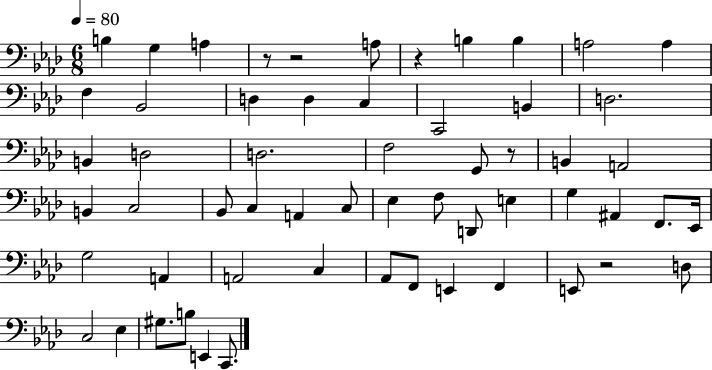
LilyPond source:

{
  \clef bass
  \numericTimeSignature
  \time 6/8
  \key aes \major
  \tempo 4 = 80
  b4 g4 a4 | r8 r2 a8 | r4 b4 b4 | a2 a4 | \break f4 bes,2 | d4 d4 c4 | c,2 b,4 | d2. | \break b,4 d2 | d2. | f2 g,8 r8 | b,4 a,2 | \break b,4 c2 | bes,8 c4 a,4 c8 | ees4 f8 d,8 e4 | g4 ais,4 f,8. ees,16 | \break g2 a,4 | a,2 c4 | aes,8 f,8 e,4 f,4 | e,8 r2 d8 | \break c2 ees4 | gis8. b8 e,4 c,8. | \bar "|."
}